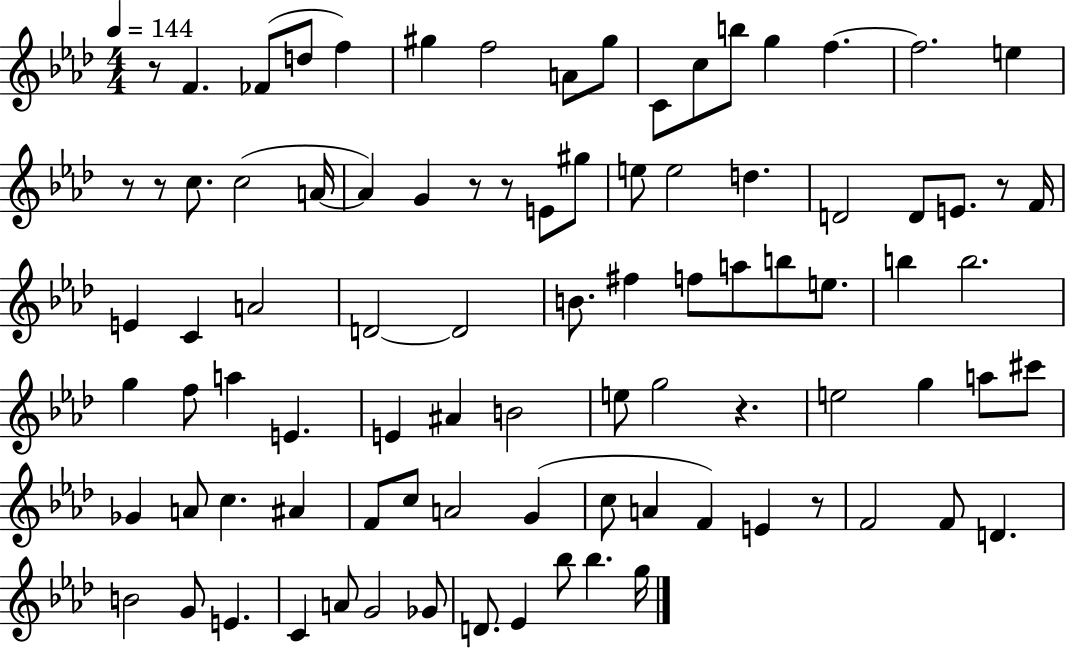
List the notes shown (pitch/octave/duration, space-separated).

R/e F4/q. Fb4/e D5/e F5/q G#5/q F5/h A4/e G#5/e C4/e C5/e B5/e G5/q F5/q. F5/h. E5/q R/e R/e C5/e. C5/h A4/s A4/q G4/q R/e R/e E4/e G#5/e E5/e E5/h D5/q. D4/h D4/e E4/e. R/e F4/s E4/q C4/q A4/h D4/h D4/h B4/e. F#5/q F5/e A5/e B5/e E5/e. B5/q B5/h. G5/q F5/e A5/q E4/q. E4/q A#4/q B4/h E5/e G5/h R/q. E5/h G5/q A5/e C#6/e Gb4/q A4/e C5/q. A#4/q F4/e C5/e A4/h G4/q C5/e A4/q F4/q E4/q R/e F4/h F4/e D4/q. B4/h G4/e E4/q. C4/q A4/e G4/h Gb4/e D4/e. Eb4/q Bb5/e Bb5/q. G5/s